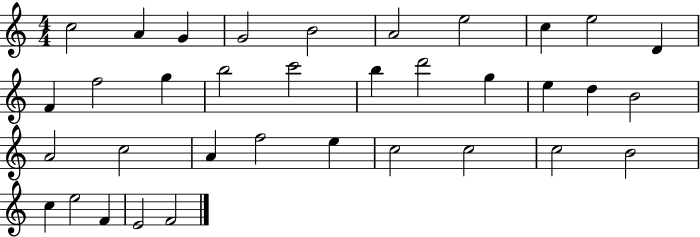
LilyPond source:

{
  \clef treble
  \numericTimeSignature
  \time 4/4
  \key c \major
  c''2 a'4 g'4 | g'2 b'2 | a'2 e''2 | c''4 e''2 d'4 | \break f'4 f''2 g''4 | b''2 c'''2 | b''4 d'''2 g''4 | e''4 d''4 b'2 | \break a'2 c''2 | a'4 f''2 e''4 | c''2 c''2 | c''2 b'2 | \break c''4 e''2 f'4 | e'2 f'2 | \bar "|."
}